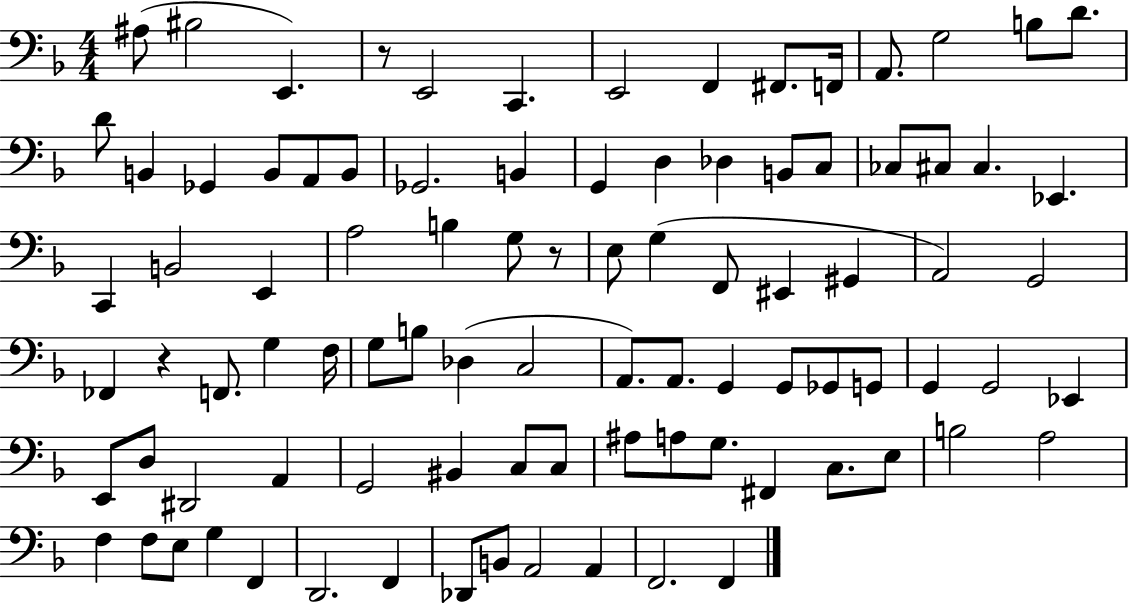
{
  \clef bass
  \numericTimeSignature
  \time 4/4
  \key f \major
  ais8( bis2 e,4.) | r8 e,2 c,4. | e,2 f,4 fis,8. f,16 | a,8. g2 b8 d'8. | \break d'8 b,4 ges,4 b,8 a,8 b,8 | ges,2. b,4 | g,4 d4 des4 b,8 c8 | ces8 cis8 cis4. ees,4. | \break c,4 b,2 e,4 | a2 b4 g8 r8 | e8 g4( f,8 eis,4 gis,4 | a,2) g,2 | \break fes,4 r4 f,8. g4 f16 | g8 b8 des4( c2 | a,8.) a,8. g,4 g,8 ges,8 g,8 | g,4 g,2 ees,4 | \break e,8 d8 dis,2 a,4 | g,2 bis,4 c8 c8 | ais8 a8 g8. fis,4 c8. e8 | b2 a2 | \break f4 f8 e8 g4 f,4 | d,2. f,4 | des,8 b,8 a,2 a,4 | f,2. f,4 | \break \bar "|."
}